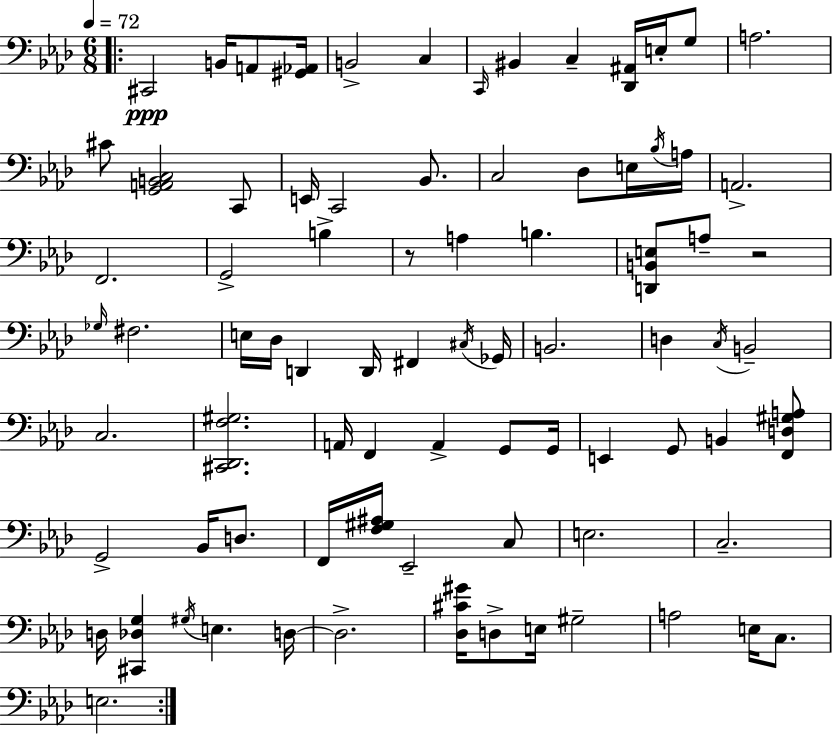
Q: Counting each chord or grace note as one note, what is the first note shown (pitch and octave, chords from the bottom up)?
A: C#2